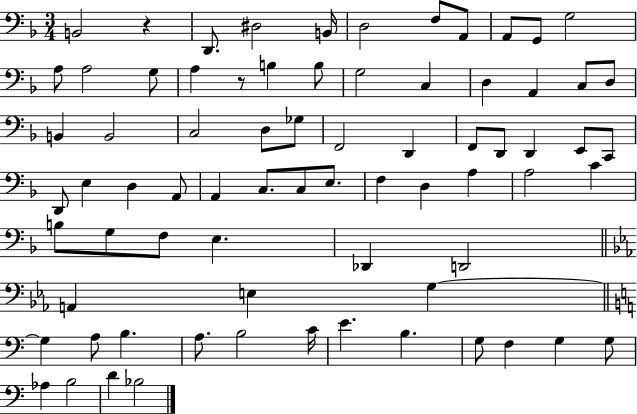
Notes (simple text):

B2/h R/q D2/e. D#3/h B2/s D3/h F3/e A2/e A2/e G2/e G3/h A3/e A3/h G3/e A3/q R/e B3/q B3/e G3/h C3/q D3/q A2/q C3/e D3/e B2/q B2/h C3/h D3/e Gb3/e F2/h D2/q F2/e D2/e D2/q E2/e C2/e D2/e E3/q D3/q A2/e A2/q C3/e. C3/e E3/e. F3/q D3/q A3/q A3/h C4/q B3/e G3/e F3/e E3/q. Db2/q D2/h A2/q E3/q G3/q G3/q A3/e B3/q. A3/e. B3/h C4/s E4/q. B3/q. G3/e F3/q G3/q G3/e Ab3/q B3/h D4/q Bb3/h